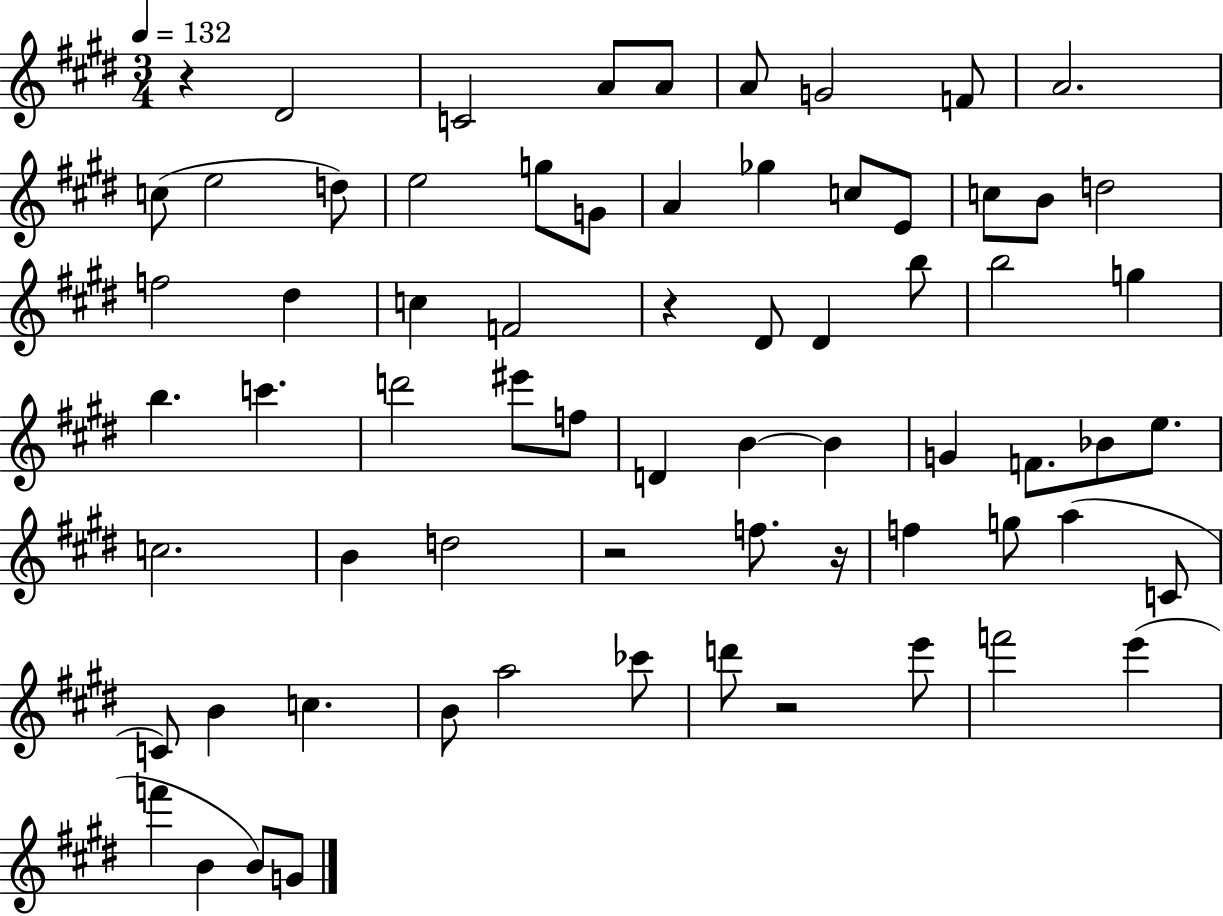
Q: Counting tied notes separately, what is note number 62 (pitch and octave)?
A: B4